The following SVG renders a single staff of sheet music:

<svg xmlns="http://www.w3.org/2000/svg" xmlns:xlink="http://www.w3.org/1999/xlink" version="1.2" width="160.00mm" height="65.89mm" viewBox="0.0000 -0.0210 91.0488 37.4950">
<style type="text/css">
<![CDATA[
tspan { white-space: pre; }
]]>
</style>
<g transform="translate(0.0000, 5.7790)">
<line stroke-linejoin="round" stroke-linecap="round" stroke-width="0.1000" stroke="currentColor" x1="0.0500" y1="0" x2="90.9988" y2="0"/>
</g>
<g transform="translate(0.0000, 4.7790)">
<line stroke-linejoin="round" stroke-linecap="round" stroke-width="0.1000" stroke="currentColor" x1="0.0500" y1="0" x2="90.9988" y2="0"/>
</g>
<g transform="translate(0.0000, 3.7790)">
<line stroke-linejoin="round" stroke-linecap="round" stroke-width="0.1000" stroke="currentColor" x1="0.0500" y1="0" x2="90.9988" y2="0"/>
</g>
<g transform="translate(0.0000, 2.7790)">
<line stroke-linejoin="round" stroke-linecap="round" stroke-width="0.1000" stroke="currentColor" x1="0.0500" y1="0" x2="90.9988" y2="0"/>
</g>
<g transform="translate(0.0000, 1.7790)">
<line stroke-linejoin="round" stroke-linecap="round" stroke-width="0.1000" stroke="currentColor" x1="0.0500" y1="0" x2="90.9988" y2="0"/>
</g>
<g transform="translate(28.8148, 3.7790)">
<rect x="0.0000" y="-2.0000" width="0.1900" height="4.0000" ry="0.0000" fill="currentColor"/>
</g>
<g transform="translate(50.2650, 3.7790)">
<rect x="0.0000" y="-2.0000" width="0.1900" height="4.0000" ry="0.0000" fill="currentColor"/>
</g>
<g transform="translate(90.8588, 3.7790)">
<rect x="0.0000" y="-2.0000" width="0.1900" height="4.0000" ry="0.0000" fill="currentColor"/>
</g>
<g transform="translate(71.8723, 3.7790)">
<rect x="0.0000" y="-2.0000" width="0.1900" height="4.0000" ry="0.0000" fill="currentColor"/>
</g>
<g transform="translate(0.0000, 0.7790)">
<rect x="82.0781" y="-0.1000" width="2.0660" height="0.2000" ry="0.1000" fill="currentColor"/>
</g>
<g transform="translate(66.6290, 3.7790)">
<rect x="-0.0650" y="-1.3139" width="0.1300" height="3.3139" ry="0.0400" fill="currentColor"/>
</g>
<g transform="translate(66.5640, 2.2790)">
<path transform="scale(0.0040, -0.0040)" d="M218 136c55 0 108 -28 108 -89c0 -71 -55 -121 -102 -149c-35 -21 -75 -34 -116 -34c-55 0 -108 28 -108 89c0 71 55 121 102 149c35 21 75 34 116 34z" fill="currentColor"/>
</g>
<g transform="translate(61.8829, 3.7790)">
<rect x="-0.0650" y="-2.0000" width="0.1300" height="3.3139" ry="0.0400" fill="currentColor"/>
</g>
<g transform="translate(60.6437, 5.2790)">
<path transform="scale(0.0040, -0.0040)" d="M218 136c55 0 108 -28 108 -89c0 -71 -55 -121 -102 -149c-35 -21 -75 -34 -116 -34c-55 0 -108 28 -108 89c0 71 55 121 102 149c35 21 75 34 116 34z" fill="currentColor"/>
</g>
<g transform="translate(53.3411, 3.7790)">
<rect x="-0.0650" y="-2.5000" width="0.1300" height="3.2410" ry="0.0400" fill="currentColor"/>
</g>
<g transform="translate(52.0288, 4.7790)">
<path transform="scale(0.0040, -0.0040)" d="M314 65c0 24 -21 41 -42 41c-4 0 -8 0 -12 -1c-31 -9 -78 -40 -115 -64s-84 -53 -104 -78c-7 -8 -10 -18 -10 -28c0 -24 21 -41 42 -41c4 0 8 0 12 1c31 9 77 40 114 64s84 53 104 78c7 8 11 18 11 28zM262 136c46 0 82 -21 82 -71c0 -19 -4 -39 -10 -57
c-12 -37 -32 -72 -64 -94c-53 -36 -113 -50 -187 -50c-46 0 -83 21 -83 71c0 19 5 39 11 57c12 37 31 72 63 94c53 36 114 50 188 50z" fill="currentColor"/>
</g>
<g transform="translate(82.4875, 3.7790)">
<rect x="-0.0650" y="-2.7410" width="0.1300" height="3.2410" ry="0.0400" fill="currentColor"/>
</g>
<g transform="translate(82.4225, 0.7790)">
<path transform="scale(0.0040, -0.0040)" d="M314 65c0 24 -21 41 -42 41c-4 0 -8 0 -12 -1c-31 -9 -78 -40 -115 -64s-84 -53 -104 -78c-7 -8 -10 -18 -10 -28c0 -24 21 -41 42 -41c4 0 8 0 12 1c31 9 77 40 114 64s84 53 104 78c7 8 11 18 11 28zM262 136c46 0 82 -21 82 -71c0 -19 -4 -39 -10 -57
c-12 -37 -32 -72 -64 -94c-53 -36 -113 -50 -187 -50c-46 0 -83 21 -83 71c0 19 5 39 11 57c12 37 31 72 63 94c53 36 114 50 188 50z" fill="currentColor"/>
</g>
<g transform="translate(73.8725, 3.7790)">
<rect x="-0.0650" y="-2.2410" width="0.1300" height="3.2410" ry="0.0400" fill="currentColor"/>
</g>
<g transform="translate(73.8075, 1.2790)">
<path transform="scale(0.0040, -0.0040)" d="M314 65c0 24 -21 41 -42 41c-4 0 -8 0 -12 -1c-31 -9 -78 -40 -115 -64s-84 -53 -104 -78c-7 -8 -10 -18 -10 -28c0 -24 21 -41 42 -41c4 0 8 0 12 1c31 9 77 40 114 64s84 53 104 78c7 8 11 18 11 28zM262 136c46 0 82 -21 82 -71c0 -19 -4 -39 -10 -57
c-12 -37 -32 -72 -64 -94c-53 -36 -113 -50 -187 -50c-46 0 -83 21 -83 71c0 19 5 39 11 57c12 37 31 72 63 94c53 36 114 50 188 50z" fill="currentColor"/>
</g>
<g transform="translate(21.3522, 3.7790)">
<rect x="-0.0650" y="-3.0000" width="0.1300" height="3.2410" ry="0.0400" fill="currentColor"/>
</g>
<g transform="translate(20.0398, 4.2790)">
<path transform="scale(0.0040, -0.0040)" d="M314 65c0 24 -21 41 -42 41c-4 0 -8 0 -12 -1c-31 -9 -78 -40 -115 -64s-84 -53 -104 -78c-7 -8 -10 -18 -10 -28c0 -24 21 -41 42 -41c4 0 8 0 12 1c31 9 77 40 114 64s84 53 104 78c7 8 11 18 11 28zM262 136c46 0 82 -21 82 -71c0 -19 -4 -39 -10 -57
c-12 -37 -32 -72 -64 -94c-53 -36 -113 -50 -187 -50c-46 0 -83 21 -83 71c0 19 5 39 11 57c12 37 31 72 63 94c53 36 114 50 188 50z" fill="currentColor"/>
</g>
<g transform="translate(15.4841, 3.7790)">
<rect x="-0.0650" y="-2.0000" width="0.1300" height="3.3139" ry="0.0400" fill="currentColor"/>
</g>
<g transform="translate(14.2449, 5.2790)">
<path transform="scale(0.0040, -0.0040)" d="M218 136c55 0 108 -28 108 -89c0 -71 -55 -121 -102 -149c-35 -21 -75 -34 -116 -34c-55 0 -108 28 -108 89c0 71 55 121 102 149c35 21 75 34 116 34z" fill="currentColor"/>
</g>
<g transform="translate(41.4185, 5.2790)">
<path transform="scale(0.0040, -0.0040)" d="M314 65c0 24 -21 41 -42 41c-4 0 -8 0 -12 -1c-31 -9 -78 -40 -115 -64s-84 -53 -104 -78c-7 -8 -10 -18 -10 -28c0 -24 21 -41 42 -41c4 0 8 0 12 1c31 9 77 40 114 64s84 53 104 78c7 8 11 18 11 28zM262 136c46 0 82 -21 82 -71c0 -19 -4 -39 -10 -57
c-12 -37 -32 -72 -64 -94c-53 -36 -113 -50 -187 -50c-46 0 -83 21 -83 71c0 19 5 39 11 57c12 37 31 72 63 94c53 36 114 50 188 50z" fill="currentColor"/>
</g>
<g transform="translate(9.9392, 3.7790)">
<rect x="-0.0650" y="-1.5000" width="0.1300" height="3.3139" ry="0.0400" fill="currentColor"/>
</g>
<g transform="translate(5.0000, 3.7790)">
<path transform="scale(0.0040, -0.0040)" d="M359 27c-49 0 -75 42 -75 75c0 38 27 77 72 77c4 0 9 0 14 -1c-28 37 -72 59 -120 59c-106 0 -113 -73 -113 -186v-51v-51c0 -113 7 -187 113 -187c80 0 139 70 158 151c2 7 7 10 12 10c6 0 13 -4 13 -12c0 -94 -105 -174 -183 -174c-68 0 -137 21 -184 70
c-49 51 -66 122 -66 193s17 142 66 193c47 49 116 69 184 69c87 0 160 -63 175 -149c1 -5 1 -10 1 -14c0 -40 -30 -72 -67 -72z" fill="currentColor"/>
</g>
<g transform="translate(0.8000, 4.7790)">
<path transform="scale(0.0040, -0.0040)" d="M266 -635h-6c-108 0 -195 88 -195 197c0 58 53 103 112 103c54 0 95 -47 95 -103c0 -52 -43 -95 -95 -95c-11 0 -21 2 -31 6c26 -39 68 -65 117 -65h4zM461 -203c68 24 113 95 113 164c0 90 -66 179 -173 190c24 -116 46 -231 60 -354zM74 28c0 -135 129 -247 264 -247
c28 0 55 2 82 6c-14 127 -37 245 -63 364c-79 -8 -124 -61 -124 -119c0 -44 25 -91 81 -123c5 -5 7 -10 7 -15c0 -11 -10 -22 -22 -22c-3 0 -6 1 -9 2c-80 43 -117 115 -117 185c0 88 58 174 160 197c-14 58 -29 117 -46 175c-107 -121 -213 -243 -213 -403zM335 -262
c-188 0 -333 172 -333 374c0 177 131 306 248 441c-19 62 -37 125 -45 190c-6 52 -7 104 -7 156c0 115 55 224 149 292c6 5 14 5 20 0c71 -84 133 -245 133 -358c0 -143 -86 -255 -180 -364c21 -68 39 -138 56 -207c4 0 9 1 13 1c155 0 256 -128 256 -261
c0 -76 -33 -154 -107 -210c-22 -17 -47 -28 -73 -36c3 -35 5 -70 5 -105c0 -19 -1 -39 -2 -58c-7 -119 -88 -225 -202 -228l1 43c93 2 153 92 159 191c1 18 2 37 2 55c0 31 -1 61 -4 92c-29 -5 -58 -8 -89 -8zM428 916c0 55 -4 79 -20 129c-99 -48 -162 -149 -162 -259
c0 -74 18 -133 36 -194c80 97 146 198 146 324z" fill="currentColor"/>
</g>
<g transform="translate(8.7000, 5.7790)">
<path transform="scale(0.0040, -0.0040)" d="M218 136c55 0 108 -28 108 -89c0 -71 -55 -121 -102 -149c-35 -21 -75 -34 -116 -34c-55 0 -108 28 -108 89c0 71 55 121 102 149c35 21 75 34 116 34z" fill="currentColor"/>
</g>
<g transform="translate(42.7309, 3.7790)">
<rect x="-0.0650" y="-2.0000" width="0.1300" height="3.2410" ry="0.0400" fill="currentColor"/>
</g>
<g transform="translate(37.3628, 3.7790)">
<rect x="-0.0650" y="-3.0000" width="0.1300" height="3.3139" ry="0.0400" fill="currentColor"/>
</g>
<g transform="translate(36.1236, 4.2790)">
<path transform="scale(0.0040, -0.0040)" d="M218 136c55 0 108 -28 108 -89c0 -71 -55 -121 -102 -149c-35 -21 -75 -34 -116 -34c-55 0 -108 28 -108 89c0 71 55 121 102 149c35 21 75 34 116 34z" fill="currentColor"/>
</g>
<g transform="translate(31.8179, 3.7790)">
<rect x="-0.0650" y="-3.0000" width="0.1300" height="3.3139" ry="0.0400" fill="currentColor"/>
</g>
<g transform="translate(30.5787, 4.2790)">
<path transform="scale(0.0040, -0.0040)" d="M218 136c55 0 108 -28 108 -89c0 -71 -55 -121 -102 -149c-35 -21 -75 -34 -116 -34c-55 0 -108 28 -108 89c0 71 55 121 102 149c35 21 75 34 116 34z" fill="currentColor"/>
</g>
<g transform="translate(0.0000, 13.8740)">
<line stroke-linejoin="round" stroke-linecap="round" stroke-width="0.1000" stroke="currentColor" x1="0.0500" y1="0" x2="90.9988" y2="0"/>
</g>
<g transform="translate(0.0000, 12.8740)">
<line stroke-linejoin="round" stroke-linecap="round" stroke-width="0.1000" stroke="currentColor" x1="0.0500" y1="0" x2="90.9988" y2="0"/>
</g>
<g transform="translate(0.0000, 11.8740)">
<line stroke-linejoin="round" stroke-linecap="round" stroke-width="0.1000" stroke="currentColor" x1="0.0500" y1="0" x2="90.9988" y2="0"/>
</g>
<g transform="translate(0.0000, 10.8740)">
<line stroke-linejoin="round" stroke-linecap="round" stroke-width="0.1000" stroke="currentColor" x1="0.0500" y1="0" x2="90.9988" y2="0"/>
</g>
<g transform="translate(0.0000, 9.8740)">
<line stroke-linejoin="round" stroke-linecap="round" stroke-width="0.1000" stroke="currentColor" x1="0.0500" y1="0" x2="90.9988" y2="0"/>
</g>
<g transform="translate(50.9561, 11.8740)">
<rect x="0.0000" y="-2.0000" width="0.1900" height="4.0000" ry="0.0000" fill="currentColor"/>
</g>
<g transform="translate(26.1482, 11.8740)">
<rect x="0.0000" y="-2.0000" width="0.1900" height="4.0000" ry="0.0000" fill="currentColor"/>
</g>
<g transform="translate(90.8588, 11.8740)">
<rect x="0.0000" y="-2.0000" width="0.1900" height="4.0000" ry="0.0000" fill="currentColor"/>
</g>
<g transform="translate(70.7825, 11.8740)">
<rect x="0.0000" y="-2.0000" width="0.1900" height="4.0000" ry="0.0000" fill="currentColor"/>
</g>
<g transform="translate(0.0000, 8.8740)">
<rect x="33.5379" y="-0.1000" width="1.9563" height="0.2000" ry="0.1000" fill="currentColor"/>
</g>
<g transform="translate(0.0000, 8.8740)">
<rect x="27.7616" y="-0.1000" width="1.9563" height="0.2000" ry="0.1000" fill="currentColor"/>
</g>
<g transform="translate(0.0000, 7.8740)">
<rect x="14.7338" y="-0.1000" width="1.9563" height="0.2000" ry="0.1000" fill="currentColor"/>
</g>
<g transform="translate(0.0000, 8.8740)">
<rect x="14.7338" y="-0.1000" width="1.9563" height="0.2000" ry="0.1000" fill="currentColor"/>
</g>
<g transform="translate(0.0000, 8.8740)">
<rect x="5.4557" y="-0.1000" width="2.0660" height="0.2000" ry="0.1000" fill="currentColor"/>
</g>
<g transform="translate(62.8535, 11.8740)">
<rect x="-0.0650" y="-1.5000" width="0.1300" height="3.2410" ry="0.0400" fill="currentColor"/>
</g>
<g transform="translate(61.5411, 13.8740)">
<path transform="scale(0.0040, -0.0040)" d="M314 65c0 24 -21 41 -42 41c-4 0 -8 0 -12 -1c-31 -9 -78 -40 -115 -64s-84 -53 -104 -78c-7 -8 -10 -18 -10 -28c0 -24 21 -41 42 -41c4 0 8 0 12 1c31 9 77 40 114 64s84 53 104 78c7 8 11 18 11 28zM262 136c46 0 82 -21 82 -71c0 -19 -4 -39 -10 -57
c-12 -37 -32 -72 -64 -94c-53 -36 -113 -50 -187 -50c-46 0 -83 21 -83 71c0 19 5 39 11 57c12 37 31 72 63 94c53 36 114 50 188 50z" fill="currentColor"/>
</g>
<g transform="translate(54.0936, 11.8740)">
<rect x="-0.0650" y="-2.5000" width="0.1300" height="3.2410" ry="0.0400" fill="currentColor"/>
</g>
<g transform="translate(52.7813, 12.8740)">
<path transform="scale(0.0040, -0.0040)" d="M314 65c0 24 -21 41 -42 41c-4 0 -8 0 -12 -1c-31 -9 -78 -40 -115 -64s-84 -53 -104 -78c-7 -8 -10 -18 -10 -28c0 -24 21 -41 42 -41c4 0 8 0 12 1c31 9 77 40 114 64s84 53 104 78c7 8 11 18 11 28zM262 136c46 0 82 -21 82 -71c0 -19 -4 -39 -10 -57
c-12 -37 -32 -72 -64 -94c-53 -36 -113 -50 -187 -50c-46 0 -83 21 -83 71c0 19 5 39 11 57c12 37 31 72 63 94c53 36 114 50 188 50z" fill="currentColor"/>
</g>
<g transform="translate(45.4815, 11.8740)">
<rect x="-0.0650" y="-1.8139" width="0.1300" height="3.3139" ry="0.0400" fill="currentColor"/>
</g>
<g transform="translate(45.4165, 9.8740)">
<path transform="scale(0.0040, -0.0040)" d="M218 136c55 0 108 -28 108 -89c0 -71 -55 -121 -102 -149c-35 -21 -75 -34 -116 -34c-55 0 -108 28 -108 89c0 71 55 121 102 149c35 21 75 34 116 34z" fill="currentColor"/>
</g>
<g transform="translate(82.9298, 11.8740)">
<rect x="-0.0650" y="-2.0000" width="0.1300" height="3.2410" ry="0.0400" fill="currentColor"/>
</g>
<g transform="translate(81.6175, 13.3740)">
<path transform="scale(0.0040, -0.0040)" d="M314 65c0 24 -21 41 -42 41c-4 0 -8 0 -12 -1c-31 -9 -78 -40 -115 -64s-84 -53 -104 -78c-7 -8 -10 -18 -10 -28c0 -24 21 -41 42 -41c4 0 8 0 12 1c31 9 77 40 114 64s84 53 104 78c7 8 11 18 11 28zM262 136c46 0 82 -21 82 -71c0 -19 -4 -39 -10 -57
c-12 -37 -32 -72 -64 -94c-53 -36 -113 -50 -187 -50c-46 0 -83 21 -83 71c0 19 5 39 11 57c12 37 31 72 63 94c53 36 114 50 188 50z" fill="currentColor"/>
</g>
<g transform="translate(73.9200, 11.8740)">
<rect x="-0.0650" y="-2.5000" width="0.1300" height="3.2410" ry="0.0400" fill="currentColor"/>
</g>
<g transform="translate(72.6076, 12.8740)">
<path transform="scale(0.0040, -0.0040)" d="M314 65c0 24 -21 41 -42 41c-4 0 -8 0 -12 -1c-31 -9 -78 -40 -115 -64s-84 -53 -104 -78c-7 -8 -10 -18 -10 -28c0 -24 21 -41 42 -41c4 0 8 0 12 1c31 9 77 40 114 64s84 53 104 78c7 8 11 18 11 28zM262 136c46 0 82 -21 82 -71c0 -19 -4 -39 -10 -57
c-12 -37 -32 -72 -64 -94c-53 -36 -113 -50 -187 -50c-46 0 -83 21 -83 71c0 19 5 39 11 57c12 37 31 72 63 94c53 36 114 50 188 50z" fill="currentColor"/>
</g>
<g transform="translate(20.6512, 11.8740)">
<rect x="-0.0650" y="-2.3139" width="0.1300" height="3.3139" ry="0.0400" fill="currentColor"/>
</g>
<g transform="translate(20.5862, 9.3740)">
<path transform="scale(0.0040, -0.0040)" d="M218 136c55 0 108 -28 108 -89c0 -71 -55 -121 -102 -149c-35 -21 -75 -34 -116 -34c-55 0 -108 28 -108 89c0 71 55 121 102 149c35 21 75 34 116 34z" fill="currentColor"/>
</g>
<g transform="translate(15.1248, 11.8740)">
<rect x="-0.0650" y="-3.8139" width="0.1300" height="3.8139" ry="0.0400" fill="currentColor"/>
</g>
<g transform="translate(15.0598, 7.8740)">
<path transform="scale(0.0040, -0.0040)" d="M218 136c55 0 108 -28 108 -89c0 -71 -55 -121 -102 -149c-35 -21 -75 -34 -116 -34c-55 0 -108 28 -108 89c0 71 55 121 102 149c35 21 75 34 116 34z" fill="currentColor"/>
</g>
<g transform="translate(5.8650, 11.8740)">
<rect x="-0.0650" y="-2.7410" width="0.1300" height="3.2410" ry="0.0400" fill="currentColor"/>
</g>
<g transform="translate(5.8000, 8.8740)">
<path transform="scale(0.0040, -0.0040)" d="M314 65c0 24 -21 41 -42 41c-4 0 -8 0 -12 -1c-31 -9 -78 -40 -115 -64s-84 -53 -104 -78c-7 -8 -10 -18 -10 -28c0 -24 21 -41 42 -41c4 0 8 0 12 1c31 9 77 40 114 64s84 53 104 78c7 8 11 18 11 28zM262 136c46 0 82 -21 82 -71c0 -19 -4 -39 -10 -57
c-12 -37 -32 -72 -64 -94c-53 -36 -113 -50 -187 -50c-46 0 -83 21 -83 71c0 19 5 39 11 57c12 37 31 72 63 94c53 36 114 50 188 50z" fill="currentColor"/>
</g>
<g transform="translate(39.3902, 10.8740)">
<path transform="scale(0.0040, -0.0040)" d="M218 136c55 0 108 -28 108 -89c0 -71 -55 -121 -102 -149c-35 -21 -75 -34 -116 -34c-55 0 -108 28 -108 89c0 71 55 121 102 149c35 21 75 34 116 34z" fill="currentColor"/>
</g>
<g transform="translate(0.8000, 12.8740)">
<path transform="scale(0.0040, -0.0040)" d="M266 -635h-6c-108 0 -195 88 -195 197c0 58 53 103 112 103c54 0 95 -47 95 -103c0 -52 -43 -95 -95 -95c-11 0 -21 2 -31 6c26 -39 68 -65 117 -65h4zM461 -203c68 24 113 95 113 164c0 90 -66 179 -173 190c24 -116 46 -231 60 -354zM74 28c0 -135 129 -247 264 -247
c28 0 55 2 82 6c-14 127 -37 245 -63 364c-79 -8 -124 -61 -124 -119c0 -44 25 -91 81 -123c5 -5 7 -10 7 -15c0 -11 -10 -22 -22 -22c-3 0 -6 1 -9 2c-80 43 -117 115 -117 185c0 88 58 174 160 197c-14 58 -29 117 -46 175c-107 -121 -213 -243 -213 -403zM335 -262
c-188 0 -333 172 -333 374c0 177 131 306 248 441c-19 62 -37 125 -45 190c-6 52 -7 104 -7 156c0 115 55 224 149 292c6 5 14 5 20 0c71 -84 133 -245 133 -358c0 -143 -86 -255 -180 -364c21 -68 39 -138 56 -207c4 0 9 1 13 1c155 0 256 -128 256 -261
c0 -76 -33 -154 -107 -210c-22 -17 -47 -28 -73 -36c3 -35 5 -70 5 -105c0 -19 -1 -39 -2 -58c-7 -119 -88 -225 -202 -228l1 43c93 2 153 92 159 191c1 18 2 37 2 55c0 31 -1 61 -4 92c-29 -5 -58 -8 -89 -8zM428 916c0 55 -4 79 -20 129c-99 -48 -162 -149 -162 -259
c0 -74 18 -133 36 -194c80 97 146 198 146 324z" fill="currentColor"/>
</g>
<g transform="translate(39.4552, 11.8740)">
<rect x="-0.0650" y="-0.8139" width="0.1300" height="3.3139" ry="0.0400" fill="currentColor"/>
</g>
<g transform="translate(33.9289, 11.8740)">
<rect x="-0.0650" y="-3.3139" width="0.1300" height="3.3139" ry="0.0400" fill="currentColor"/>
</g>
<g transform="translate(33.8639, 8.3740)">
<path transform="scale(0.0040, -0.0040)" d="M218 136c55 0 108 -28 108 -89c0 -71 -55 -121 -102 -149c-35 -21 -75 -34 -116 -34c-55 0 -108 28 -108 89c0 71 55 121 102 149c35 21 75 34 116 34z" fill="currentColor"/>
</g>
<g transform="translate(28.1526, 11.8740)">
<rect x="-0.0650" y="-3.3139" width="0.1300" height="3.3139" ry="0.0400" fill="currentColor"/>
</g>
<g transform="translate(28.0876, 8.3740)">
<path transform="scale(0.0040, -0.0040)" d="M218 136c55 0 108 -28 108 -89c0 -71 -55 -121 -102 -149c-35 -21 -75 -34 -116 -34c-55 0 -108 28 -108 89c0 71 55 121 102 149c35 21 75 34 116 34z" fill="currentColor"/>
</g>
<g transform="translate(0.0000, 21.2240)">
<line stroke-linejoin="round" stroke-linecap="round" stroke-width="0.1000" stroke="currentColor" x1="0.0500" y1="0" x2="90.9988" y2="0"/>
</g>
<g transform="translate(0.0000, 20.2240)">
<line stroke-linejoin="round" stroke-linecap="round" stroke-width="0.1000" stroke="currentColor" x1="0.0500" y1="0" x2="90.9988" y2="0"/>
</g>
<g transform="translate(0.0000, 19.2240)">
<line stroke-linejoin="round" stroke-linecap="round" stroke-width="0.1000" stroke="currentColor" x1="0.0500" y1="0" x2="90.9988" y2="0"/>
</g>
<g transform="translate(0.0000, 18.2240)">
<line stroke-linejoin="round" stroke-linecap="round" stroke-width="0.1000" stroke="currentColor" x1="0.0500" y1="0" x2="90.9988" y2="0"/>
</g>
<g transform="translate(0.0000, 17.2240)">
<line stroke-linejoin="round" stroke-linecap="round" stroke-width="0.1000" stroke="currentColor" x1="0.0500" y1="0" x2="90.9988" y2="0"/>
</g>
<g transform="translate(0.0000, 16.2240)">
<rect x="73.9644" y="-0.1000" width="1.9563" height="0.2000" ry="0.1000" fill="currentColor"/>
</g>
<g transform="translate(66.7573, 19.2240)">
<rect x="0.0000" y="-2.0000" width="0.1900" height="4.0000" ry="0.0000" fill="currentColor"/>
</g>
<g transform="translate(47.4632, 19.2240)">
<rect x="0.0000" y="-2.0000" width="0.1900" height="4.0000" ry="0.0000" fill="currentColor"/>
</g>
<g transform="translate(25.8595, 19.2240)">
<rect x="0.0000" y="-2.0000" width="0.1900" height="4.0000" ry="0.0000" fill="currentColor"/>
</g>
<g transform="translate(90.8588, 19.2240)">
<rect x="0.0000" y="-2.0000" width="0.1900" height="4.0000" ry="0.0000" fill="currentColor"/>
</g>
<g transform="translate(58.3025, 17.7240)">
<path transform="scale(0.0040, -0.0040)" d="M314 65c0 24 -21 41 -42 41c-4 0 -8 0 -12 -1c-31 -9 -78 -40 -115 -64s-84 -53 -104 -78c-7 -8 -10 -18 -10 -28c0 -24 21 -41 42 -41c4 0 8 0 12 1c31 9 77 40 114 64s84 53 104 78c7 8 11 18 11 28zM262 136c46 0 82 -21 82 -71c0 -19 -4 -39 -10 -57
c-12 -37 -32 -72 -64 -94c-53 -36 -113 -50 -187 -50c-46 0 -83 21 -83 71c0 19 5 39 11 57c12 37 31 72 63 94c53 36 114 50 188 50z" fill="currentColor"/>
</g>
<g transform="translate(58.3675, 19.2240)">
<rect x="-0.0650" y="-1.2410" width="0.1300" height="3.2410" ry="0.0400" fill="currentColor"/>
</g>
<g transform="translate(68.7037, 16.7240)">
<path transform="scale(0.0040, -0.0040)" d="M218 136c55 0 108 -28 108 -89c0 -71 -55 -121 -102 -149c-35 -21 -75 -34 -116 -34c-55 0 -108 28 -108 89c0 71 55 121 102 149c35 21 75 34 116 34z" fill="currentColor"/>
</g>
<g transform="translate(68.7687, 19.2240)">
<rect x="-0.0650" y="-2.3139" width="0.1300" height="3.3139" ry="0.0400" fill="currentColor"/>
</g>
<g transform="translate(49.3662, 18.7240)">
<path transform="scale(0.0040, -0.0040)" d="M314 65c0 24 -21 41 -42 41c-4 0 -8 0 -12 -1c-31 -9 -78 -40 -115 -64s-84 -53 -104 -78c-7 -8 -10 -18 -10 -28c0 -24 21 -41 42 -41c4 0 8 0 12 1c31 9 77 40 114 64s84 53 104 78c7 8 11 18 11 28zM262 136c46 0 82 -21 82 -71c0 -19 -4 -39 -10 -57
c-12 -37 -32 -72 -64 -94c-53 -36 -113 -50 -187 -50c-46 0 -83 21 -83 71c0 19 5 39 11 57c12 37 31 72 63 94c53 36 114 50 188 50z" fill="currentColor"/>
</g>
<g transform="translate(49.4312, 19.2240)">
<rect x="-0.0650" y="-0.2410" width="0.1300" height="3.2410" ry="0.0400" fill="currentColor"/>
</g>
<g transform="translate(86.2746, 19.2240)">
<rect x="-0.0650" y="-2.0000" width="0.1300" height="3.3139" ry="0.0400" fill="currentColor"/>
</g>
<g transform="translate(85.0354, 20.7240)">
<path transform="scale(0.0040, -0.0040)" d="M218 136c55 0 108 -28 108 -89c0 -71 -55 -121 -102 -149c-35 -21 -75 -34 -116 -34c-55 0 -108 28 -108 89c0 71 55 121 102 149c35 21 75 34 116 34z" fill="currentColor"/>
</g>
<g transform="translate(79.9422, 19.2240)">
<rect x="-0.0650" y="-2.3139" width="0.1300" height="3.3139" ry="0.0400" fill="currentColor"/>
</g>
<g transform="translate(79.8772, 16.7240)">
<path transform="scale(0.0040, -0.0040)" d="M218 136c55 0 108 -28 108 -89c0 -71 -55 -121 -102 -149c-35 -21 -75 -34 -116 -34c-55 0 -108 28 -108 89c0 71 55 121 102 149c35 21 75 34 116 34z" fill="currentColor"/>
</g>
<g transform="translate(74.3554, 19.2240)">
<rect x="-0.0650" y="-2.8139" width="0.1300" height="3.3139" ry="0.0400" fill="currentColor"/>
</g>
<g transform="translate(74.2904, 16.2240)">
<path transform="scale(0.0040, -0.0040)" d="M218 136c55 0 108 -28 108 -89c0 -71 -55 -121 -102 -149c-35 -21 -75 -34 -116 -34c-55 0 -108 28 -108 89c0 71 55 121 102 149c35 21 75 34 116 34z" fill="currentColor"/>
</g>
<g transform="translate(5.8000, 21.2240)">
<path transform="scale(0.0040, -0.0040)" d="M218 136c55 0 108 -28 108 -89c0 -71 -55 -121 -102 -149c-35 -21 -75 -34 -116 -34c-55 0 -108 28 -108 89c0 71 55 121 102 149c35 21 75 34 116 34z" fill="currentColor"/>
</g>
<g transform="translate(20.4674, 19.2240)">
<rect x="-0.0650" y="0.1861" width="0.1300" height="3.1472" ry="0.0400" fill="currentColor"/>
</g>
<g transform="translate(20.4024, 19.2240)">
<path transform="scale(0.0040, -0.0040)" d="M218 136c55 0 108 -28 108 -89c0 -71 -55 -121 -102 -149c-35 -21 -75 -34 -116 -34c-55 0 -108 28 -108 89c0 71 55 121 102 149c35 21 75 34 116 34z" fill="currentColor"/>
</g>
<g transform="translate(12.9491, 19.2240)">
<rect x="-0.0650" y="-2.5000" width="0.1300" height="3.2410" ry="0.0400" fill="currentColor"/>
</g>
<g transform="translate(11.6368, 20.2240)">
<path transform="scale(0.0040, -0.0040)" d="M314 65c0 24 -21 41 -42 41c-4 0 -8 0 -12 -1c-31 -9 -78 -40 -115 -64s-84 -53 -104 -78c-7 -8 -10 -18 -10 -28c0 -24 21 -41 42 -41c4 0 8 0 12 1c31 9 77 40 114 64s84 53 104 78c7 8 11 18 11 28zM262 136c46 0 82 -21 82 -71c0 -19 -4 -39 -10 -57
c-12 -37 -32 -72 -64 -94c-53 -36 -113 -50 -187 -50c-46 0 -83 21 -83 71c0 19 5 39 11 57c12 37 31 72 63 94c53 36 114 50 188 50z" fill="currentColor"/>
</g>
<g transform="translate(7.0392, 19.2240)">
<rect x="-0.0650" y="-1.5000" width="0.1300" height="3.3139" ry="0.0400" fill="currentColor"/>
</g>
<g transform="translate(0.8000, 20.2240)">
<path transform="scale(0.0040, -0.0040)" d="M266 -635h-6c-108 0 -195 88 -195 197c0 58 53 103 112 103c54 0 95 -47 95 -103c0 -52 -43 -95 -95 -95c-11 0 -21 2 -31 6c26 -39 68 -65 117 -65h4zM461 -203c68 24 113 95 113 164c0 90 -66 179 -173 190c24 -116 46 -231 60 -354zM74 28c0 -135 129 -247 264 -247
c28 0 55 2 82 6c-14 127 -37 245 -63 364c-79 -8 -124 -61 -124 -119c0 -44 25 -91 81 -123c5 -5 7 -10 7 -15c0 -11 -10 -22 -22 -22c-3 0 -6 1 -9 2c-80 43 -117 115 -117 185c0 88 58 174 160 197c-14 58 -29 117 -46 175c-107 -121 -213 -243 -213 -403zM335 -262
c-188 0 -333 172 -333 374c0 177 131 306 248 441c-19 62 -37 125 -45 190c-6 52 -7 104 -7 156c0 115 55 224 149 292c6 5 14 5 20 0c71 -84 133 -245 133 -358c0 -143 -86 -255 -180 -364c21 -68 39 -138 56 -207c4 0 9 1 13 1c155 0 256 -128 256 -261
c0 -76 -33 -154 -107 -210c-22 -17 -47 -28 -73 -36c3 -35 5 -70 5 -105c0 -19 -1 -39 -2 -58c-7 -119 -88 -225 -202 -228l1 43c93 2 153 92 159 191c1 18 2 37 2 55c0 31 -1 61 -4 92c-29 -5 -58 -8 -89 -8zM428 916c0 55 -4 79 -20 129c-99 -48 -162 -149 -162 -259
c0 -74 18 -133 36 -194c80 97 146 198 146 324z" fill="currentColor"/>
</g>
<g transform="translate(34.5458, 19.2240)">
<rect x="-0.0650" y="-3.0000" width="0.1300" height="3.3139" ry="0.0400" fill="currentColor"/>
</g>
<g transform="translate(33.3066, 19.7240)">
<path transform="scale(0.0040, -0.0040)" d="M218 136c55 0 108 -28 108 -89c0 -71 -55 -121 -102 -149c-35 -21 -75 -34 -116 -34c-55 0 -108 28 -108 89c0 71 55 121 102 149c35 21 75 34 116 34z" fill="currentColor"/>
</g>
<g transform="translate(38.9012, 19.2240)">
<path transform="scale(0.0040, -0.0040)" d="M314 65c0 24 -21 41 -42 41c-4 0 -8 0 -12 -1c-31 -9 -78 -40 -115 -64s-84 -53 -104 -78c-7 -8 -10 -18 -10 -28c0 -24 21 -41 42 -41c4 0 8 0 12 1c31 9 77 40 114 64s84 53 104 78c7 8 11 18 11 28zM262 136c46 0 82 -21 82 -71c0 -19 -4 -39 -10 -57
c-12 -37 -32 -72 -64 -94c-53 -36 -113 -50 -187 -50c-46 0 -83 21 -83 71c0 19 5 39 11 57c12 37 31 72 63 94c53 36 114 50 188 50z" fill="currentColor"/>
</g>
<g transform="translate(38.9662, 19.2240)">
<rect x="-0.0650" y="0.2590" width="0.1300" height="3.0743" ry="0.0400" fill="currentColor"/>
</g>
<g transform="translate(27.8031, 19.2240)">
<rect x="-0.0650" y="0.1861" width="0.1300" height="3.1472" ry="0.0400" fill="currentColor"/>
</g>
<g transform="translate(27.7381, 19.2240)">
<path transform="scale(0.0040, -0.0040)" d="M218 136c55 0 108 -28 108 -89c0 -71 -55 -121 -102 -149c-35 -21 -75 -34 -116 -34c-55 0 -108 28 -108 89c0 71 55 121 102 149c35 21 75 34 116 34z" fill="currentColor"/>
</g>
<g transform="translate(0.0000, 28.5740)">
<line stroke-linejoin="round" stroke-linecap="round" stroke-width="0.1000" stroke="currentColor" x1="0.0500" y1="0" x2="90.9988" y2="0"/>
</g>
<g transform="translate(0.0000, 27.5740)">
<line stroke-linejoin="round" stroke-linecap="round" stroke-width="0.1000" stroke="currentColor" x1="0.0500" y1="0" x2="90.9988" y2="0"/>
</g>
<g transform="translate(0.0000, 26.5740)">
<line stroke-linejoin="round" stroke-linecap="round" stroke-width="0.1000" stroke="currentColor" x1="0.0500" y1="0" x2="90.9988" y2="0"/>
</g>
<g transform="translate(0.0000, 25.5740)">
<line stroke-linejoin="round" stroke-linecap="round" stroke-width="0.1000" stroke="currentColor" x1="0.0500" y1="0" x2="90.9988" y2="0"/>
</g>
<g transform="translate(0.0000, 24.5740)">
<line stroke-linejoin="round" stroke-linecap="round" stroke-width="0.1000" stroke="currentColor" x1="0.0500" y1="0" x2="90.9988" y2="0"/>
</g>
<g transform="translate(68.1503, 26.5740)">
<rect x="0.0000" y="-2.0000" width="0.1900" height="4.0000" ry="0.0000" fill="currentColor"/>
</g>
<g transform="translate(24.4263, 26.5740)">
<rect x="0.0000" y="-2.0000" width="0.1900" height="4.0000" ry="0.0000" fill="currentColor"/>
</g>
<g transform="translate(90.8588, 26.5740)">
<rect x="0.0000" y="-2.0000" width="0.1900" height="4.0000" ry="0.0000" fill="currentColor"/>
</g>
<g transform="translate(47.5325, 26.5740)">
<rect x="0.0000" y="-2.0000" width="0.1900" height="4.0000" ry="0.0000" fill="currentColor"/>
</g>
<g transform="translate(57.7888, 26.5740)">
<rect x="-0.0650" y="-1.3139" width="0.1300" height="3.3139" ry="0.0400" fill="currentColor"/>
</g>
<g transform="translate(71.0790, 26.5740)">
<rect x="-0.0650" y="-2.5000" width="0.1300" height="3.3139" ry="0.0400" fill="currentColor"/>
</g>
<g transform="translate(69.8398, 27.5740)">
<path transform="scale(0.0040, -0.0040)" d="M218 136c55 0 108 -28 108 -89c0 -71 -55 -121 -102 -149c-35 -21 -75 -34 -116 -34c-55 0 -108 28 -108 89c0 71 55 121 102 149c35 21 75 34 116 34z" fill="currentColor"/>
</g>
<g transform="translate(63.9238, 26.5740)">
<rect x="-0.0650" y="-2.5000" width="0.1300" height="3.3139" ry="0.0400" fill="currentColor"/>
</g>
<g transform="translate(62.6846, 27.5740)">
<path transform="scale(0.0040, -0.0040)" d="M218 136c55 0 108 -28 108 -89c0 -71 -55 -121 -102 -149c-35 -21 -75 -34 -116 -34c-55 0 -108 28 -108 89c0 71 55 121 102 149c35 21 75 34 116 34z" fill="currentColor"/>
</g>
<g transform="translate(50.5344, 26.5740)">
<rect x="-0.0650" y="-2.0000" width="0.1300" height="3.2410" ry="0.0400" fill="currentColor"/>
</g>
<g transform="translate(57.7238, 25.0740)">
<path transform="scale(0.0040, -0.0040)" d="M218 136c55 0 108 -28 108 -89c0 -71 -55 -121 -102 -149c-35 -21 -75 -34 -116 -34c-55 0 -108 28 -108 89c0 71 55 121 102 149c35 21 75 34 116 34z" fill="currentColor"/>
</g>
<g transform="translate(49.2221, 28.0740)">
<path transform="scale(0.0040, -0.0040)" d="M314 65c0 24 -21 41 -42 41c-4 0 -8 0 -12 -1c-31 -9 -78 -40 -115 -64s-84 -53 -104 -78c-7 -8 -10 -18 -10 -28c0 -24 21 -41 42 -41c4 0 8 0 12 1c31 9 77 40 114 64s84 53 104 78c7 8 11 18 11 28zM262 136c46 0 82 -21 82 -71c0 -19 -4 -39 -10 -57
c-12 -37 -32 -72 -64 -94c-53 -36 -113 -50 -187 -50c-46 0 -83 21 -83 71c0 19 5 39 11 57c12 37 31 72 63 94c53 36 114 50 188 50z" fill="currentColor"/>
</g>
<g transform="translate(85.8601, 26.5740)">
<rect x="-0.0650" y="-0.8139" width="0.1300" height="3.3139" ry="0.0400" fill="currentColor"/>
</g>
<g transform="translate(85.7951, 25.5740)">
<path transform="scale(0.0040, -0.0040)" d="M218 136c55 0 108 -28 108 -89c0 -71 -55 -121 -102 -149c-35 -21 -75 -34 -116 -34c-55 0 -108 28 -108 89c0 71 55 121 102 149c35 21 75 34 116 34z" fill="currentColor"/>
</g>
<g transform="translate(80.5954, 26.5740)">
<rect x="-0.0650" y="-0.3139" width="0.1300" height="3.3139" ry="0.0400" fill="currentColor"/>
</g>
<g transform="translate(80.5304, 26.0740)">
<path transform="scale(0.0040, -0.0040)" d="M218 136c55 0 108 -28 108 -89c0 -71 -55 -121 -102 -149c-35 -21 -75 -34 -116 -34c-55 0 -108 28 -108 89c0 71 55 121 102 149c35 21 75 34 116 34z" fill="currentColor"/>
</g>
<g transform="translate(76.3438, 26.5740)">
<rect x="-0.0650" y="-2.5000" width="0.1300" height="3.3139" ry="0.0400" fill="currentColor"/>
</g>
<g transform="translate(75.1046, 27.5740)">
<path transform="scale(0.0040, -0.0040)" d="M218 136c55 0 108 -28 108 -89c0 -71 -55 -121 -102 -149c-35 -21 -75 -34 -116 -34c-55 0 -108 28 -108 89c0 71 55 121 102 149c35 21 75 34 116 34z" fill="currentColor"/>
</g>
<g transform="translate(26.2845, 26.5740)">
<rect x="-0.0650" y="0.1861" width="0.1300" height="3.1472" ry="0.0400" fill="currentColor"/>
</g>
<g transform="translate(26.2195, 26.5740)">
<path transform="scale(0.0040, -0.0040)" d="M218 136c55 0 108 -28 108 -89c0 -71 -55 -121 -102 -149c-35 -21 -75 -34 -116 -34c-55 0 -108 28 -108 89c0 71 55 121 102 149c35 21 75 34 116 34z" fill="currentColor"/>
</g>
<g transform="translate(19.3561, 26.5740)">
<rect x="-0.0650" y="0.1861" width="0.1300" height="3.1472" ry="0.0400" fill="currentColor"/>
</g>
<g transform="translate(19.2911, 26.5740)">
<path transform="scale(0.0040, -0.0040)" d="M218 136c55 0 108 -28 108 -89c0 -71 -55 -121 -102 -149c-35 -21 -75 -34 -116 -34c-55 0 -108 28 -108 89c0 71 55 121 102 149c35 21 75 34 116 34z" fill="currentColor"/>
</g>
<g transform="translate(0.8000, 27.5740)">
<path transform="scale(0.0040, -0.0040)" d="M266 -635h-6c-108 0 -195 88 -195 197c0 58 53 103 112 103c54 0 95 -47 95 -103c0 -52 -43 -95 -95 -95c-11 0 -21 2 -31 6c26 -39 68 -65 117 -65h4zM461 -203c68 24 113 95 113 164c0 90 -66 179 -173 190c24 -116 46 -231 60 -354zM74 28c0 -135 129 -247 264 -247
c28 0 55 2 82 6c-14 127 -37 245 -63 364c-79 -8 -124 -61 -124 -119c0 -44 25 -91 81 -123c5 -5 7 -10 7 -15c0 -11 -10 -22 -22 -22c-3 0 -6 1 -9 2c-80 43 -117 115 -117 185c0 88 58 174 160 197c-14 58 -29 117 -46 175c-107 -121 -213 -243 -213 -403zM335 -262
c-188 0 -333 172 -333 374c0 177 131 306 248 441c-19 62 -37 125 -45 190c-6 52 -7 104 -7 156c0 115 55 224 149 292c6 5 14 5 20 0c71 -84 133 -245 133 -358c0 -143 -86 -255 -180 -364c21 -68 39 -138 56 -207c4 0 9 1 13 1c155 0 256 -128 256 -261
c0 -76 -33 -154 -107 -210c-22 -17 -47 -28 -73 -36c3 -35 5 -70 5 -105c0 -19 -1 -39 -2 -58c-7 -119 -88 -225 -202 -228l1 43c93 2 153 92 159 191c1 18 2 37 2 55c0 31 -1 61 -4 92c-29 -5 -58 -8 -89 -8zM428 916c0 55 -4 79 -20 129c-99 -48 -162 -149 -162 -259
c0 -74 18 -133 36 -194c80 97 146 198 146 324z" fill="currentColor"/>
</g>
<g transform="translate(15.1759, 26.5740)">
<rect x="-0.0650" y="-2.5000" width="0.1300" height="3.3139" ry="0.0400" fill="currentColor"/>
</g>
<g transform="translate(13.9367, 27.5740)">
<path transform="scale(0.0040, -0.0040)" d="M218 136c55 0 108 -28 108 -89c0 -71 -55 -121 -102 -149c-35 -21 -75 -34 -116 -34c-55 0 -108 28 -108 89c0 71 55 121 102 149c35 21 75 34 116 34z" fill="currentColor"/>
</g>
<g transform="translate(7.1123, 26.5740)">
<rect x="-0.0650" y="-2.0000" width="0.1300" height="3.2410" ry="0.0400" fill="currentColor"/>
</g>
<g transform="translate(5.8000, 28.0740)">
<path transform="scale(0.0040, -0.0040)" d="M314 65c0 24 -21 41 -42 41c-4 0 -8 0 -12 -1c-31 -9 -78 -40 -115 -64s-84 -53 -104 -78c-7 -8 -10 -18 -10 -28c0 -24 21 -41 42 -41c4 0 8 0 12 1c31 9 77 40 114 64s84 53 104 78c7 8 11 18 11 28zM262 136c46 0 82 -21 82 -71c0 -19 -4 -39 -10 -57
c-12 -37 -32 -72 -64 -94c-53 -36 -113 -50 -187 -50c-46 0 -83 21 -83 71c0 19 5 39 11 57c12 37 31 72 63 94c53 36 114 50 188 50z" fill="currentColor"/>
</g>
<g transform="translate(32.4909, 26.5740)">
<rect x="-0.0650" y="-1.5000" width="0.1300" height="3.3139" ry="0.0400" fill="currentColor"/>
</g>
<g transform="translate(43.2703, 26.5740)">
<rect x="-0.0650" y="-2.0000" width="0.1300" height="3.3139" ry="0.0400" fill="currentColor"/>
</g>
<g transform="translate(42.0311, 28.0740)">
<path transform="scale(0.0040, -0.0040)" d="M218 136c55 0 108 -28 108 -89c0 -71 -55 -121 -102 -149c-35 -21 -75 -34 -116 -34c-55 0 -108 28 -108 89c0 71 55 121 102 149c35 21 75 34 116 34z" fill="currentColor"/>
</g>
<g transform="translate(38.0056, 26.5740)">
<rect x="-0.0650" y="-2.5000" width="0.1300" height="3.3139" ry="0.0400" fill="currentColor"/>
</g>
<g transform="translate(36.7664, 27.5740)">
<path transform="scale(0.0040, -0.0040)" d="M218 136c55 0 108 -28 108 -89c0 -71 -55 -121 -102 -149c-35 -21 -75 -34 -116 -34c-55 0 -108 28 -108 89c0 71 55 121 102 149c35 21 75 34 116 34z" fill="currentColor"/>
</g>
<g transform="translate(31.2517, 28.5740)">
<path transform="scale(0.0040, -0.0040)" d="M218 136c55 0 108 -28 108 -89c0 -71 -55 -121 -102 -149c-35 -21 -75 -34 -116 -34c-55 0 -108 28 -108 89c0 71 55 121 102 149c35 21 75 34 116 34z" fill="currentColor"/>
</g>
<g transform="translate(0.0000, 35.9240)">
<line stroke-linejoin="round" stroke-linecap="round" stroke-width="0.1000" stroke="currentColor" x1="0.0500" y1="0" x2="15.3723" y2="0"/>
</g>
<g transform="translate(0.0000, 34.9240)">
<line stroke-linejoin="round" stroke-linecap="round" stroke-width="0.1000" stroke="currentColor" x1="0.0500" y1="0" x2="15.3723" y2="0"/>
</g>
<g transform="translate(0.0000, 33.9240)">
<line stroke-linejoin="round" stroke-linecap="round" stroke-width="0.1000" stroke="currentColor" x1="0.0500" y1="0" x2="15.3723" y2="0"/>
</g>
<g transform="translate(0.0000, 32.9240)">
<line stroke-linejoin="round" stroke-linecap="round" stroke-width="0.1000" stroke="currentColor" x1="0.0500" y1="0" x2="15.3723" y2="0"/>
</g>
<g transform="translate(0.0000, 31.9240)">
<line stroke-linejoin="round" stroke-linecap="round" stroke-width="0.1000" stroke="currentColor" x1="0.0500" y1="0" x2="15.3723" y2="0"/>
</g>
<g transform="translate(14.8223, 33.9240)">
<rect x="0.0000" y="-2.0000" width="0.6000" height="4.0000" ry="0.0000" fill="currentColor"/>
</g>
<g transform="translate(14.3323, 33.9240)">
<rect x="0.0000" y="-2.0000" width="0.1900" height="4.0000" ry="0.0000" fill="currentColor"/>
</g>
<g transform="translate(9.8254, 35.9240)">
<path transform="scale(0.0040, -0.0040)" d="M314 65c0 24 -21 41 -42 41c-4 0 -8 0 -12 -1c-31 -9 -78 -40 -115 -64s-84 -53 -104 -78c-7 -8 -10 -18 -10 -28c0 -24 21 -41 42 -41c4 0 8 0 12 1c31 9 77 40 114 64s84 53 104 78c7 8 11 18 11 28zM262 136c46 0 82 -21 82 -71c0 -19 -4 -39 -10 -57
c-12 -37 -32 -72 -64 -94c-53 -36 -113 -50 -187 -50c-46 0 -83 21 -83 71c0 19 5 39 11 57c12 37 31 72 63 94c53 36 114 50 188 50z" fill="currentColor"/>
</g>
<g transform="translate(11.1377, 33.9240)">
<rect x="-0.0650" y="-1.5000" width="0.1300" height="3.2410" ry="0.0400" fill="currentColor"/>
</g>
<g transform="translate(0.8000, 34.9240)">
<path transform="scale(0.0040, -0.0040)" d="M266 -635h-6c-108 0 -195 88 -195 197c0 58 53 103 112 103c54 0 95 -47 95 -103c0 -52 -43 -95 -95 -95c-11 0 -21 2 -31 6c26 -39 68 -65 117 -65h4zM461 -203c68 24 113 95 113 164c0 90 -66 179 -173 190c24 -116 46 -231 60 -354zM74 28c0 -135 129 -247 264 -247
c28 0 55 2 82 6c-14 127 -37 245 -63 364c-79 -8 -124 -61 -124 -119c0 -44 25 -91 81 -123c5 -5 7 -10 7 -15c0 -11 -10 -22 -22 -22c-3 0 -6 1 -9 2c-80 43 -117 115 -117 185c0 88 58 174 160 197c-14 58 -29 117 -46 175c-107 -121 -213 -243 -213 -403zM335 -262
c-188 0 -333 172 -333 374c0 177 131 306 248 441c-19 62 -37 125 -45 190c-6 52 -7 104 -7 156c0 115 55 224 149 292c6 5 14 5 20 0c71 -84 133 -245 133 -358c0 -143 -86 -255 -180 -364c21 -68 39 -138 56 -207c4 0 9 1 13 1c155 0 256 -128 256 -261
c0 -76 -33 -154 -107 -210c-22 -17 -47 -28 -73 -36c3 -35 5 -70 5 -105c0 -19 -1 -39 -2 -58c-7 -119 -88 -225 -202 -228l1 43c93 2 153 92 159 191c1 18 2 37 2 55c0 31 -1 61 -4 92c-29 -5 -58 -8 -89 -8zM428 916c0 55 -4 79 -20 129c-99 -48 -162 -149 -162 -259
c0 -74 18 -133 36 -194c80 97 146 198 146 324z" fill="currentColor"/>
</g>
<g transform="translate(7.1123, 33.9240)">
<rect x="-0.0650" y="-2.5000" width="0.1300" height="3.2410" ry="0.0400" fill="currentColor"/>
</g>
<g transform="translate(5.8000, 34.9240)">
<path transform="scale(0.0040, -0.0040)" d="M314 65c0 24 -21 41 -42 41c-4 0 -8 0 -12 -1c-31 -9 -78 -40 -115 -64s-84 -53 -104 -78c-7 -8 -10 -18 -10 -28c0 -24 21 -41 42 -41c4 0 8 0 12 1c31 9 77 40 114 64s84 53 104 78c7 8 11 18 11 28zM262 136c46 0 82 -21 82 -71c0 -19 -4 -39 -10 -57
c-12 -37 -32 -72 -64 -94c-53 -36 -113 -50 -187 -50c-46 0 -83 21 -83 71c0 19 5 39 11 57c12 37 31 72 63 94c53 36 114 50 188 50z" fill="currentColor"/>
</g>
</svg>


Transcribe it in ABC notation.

X:1
T:
M:C
L:1/8
K:C
E2 F2 A4 | A2 A2 F4 | G4 F2 e2 | g4 a4 |
a4 c'2 g2 | b2 b2 d2 f2 | G4 E4 | G4 F4 |
E2 G4 B2 | B2 A2 B4 | c4 e4 | g2 a2 g2 F2 |
F4 G2 B2 | B2 E2 G2 F2 | F4 e2 G2 | G2 G2 c2 d2 |
G4 E4 |]